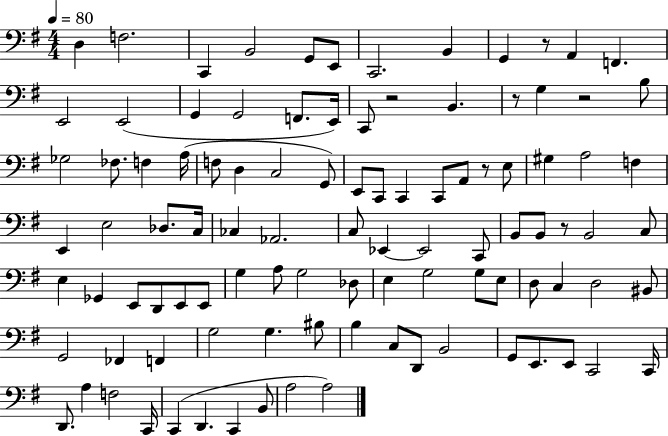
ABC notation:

X:1
T:
M:4/4
L:1/8
Q:1/4=80
K:G clef=bass
D,2 =F,6 | C,,2 B,,4 G,, E,, | C,,6 B,,2 | G,,2 z A,,2 =F,,3 |
E,,4 (E,,4 | G,,2 G,,4 =F,,3/2 E,,/2) | C,, z4 B,,3 | z G,2 z4 B, |
_G,4 _F,3/2 =F,2 (A,/2 | =F, D,2 C,4 G,,) | E,, C,, C,,2 C,, A,, z E, | ^G,2 A,4 =F,2 |
E,,2 E,4 _D,3/2 C,/2 | _C,2 _A,,6 | C, _E,,2- _E,,4 C,, | B,, B,, z B,,4 C, |
E,2 _G,,2 E,, D,, E,, E,, | G,2 A, G,4 _D, | E,2 G,4 G, E, | D, C,2 D,4 ^B,, |
G,,4 _F,,2 =F,,2 | G,4 G,3 ^B, | B,2 C, D,, B,,4 | G,, E,,3/2 E,, C,,4 C,,/2 |
D,,3/2 A,2 =F,4 C,,/2 | (C,,2 D,,3 C,,2 B,, | A,4 A,4) |]